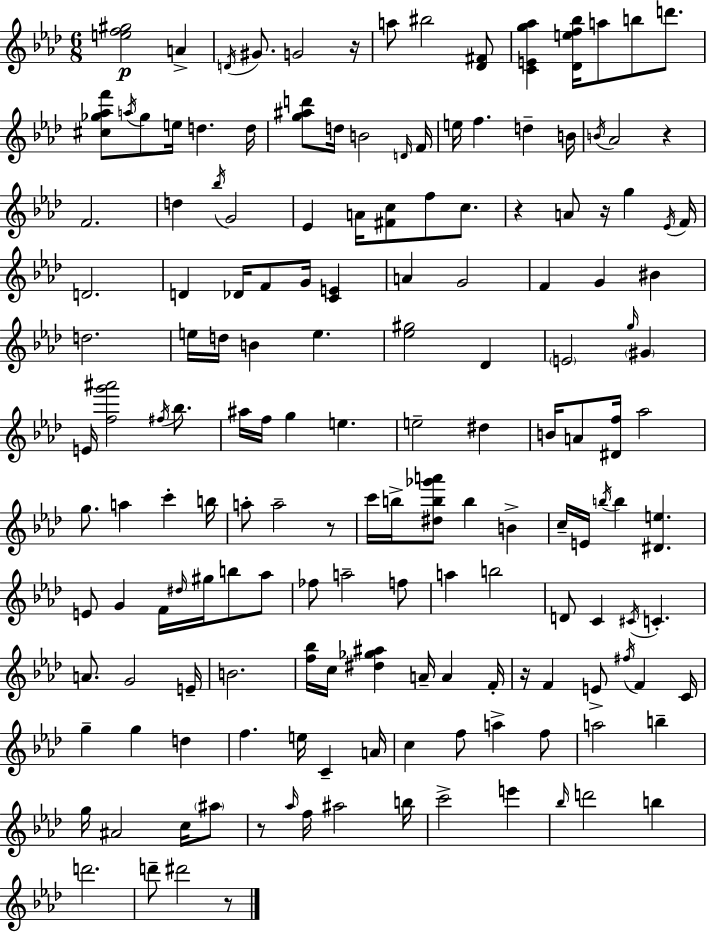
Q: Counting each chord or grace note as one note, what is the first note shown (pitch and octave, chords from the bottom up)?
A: [E5,F5,G#5]